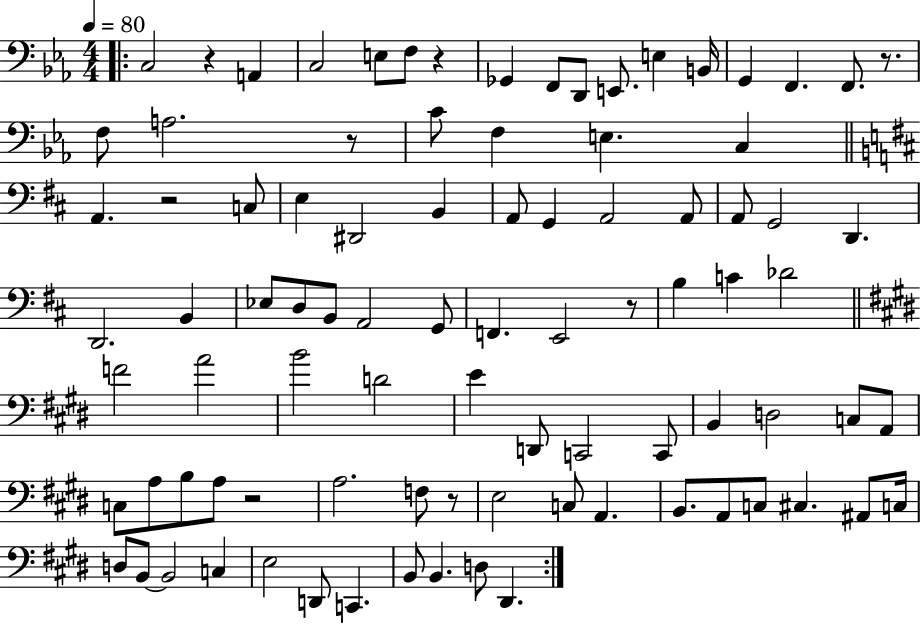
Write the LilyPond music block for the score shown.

{
  \clef bass
  \numericTimeSignature
  \time 4/4
  \key ees \major
  \tempo 4 = 80
  \repeat volta 2 { \bar ".|:" c2 r4 a,4 | c2 e8 f8 r4 | ges,4 f,8 d,8 e,8. e4 b,16 | g,4 f,4. f,8. r8. | \break f8 a2. r8 | c'8 f4 e4. c4 | \bar "||" \break \key d \major a,4. r2 c8 | e4 dis,2 b,4 | a,8 g,4 a,2 a,8 | a,8 g,2 d,4. | \break d,2. b,4 | ees8 d8 b,8 a,2 g,8 | f,4. e,2 r8 | b4 c'4 des'2 | \break \bar "||" \break \key e \major f'2 a'2 | b'2 d'2 | e'4 d,8 c,2 c,8 | b,4 d2 c8 a,8 | \break c8 a8 b8 a8 r2 | a2. f8 r8 | e2 c8 a,4. | b,8. a,8 c8 cis4. ais,8 c16 | \break d8 b,8~ b,2 c4 | e2 d,8 c,4. | b,8 b,4. d8 dis,4. | }
}